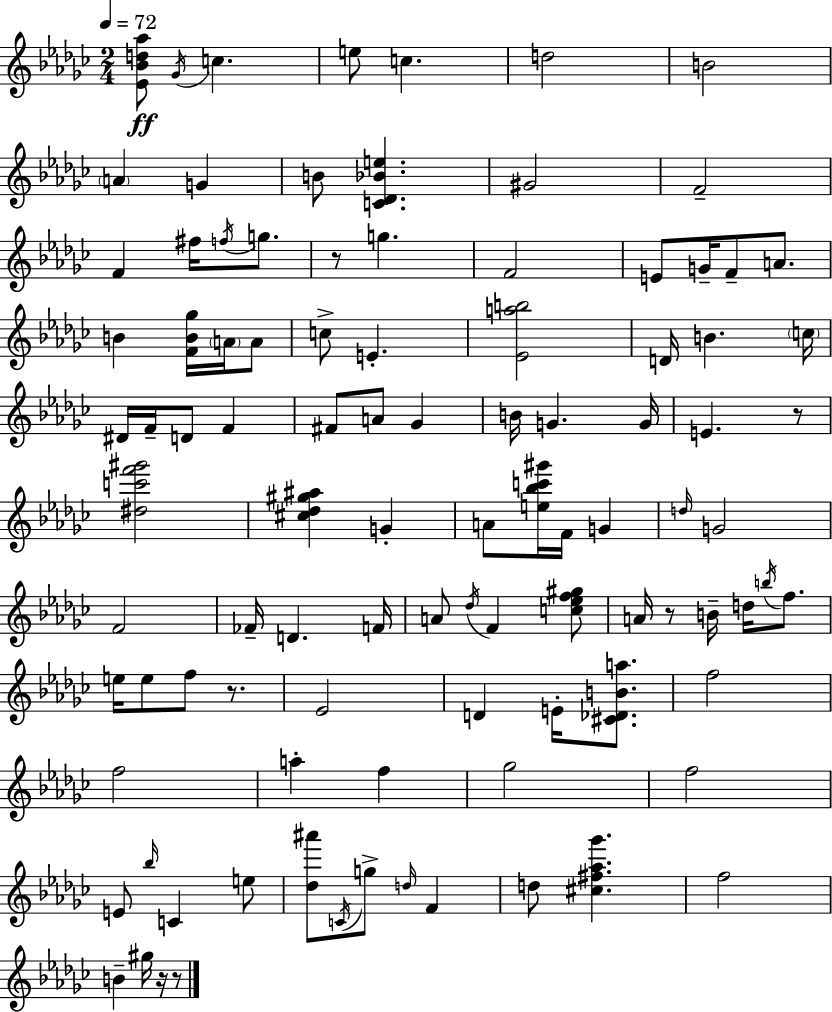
[Eb4,Bb4,D5,Ab5]/e {Gb4/s} C5/q. E5/e C5/q. D5/h B4/h A4/q G4/q B4/e [C4,Db4,Bb4,E5]/q. G#4/h F4/h F4/q F#5/s {F5/s} G5/e. R/e G5/q. F4/h E4/e G4/s F4/e A4/e. B4/q [F4,B4,Gb5]/s A4/s A4/e C5/e E4/q. [Eb4,A5,B5]/h D4/s B4/q. C5/s D#4/s F4/s D4/e F4/q F#4/e A4/e Gb4/q B4/s G4/q. G4/s E4/q. R/e [D#5,C6,F6,G#6]/h [C#5,Db5,G#5,A#5]/q G4/q A4/e [E5,Bb5,C6,G#6]/s F4/s G4/q {D5/s} G4/h F4/h Fb4/s D4/q. F4/s A4/e {Db5/s} F4/q [C5,Eb5,F5,G#5]/e A4/s R/e B4/s D5/s {B5/s} F5/e. E5/s E5/e F5/e R/e. Eb4/h D4/q E4/s [C#4,Db4,B4,A5]/e. F5/h F5/h A5/q F5/q Gb5/h F5/h E4/e {Bb5/s} C4/q E5/e [Db5,A#6]/e {C4/s} G5/e {D5/s} F4/q D5/e [C#5,F#5,Ab5,Gb6]/q. F5/h B4/q G#5/s R/s R/e